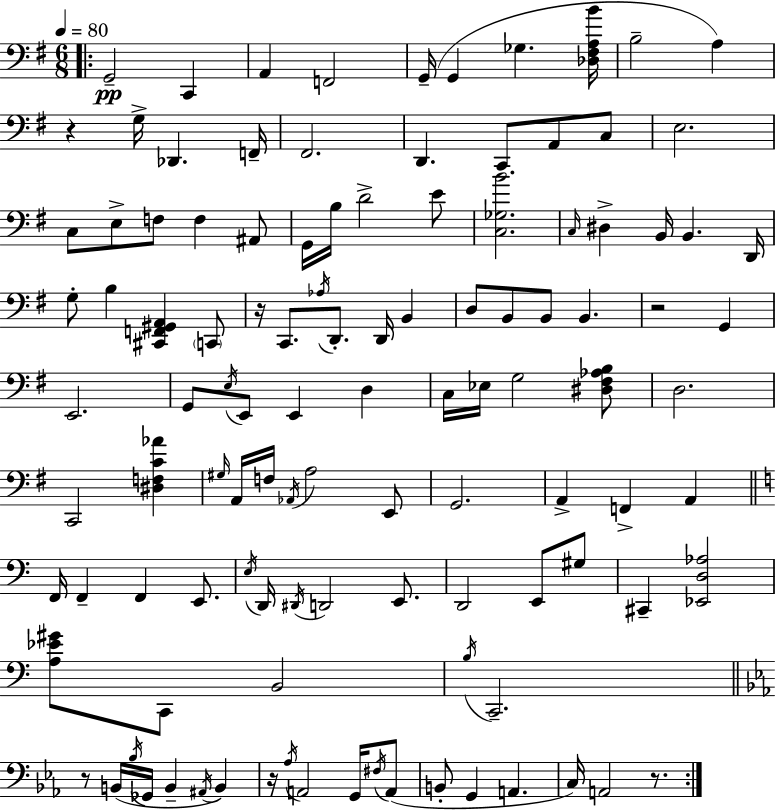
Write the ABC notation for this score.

X:1
T:
M:6/8
L:1/8
Q:1/4=80
K:Em clef=bass
|: !pp!!tenuto!G,,4 C,,2 | A,,2 =F,,4 | (!tenuto!G,,/2 G,,2 _G,3 [_D,F,A,B]/2 | !tenuto!B,4 A,2) |
z2 !accent!G,/2 _D,,3 !tenuto!=F,,/2 | F,,6 | D,,3 C,, A,, C, | E,6 |
C, !accent!E, =F, =F,2 ^A,, | G,,/2 B,/2 !accent!D4 E | [C,_G,B]6 | {C,/2} !accent!^D,2 B,,/2 B,,3 =D,,/2 |
.G, B,2 [^C,,=F,,^G,,A,,]2 =C,, | z/2 C,,3/2 {/_A,/2} .D,,3/2 D,,/2 B,,2 | D, B,, B,, B,,3 | z4 G,,2 |
E,,6 | G,, {/E,/2} E,, E,,2 D,2 | C,/2 _E,/2 G,4 [^D,F,_A,B,] | D,6 |
C,,4 [^D,=F,C_A]2 | {^G,/2} A,,/2 =F,/2 {/_A,,/2} =A,4 E,, | G,,6 | !accent!A,,2 !accent!=F,,2 A,,2 ||
K:C clef=bass
F,,/2 !tenuto!F,,2 F,,2 E,,3/2 | {/E,/2} D,,/2 {/^D,,/2} =D,,4 E,,3/2 | D,,4 E,, ^G, | !tenuto!^C,,2 [_E,,D,_A,]4 |
[A,_E^G] C,, B,,4 | {/B,/2} !tenuto!C,,6 ||
K:Eb clef=bass
z (=B,,/2 {/_B,/2} _G,,/2 !tenuto!=B,,2 {/^A,,/2} =B,,2) | z/2 {/A,/2} =A,,4 G,,/2 {/^F,/2} (=A,, | .=B,, G,,2 =A,,3 | C,/2) =A,,4 z3/2 :|